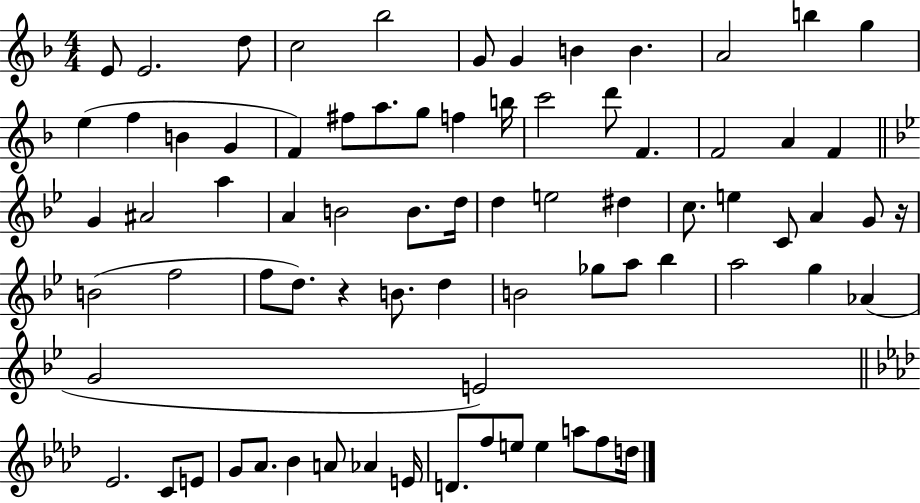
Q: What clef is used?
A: treble